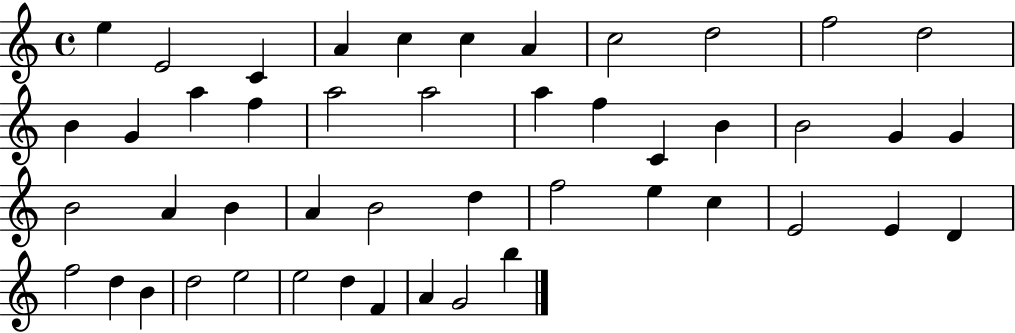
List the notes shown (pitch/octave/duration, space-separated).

E5/q E4/h C4/q A4/q C5/q C5/q A4/q C5/h D5/h F5/h D5/h B4/q G4/q A5/q F5/q A5/h A5/h A5/q F5/q C4/q B4/q B4/h G4/q G4/q B4/h A4/q B4/q A4/q B4/h D5/q F5/h E5/q C5/q E4/h E4/q D4/q F5/h D5/q B4/q D5/h E5/h E5/h D5/q F4/q A4/q G4/h B5/q